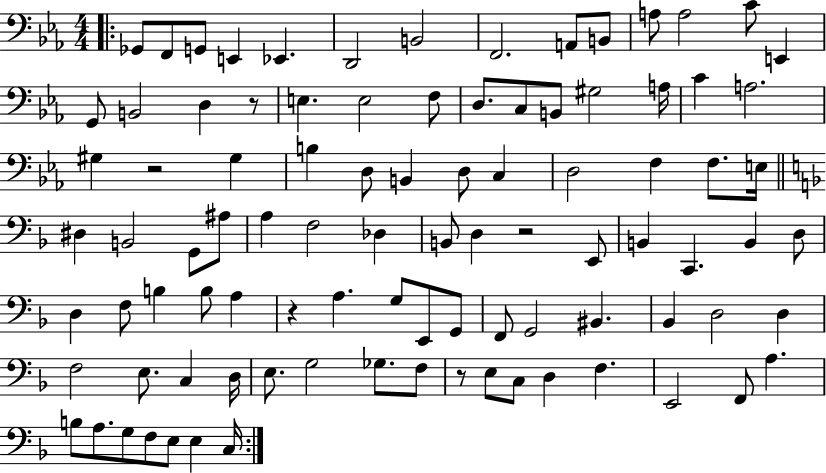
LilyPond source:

{
  \clef bass
  \numericTimeSignature
  \time 4/4
  \key ees \major
  \repeat volta 2 { \bar ".|:" ges,8 f,8 g,8 e,4 ees,4. | d,2 b,2 | f,2. a,8 b,8 | a8 a2 c'8 e,4 | \break g,8 b,2 d4 r8 | e4. e2 f8 | d8. c8 b,8 gis2 a16 | c'4 a2. | \break gis4 r2 gis4 | b4 d8 b,4 d8 c4 | d2 f4 f8. e16 | \bar "||" \break \key d \minor dis4 b,2 g,8 ais8 | a4 f2 des4 | b,8 d4 r2 e,8 | b,4 c,4. b,4 d8 | \break d4 f8 b4 b8 a4 | r4 a4. g8 e,8 g,8 | f,8 g,2 bis,4. | bes,4 d2 d4 | \break f2 e8. c4 d16 | e8. g2 ges8. f8 | r8 e8 c8 d4 f4. | e,2 f,8 a4. | \break b8 a8. g8 f8 e8 e4 c16 | }
}